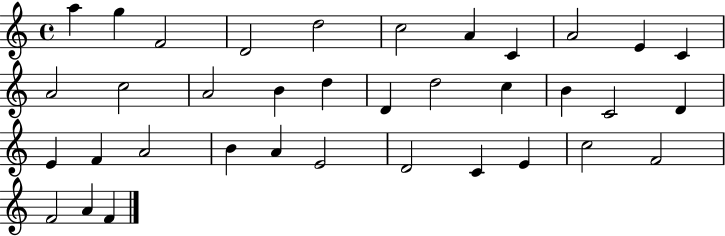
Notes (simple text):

A5/q G5/q F4/h D4/h D5/h C5/h A4/q C4/q A4/h E4/q C4/q A4/h C5/h A4/h B4/q D5/q D4/q D5/h C5/q B4/q C4/h D4/q E4/q F4/q A4/h B4/q A4/q E4/h D4/h C4/q E4/q C5/h F4/h F4/h A4/q F4/q